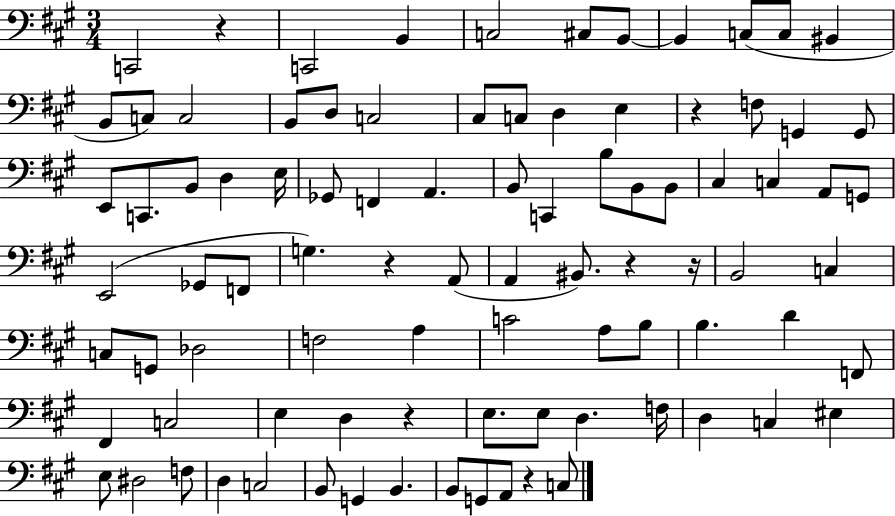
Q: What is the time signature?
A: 3/4